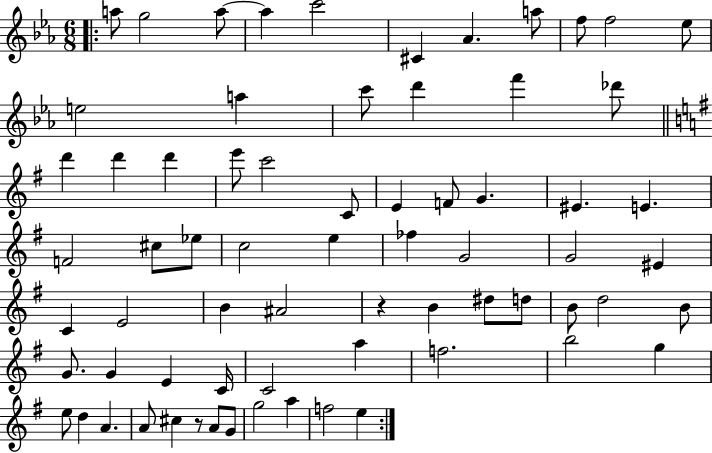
A5/e G5/h A5/e A5/q C6/h C#4/q Ab4/q. A5/e F5/e F5/h Eb5/e E5/h A5/q C6/e D6/q F6/q Db6/e D6/q D6/q D6/q E6/e C6/h C4/e E4/q F4/e G4/q. E#4/q. E4/q. F4/h C#5/e Eb5/e C5/h E5/q Fb5/q G4/h G4/h E#4/q C4/q E4/h B4/q A#4/h R/q B4/q D#5/e D5/e B4/e D5/h B4/e G4/e. G4/q E4/q C4/s C4/h A5/q F5/h. B5/h G5/q E5/e D5/q A4/q. A4/e C#5/q R/e A4/e G4/e G5/h A5/q F5/h E5/q